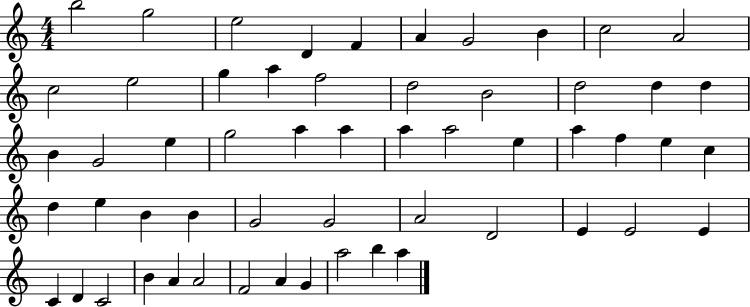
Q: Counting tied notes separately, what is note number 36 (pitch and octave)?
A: B4